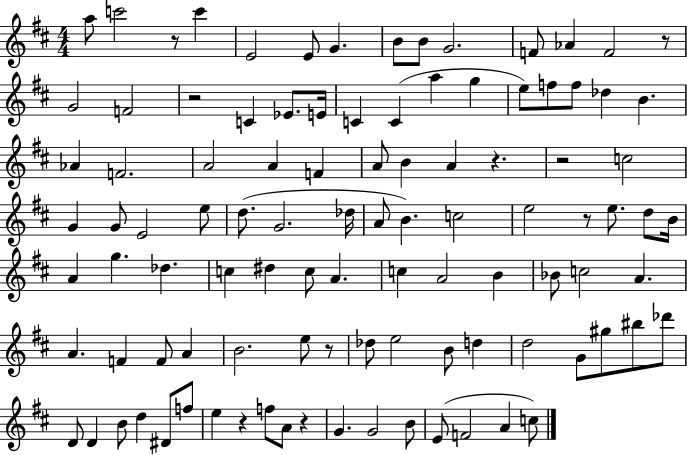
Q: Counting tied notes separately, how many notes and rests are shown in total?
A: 102